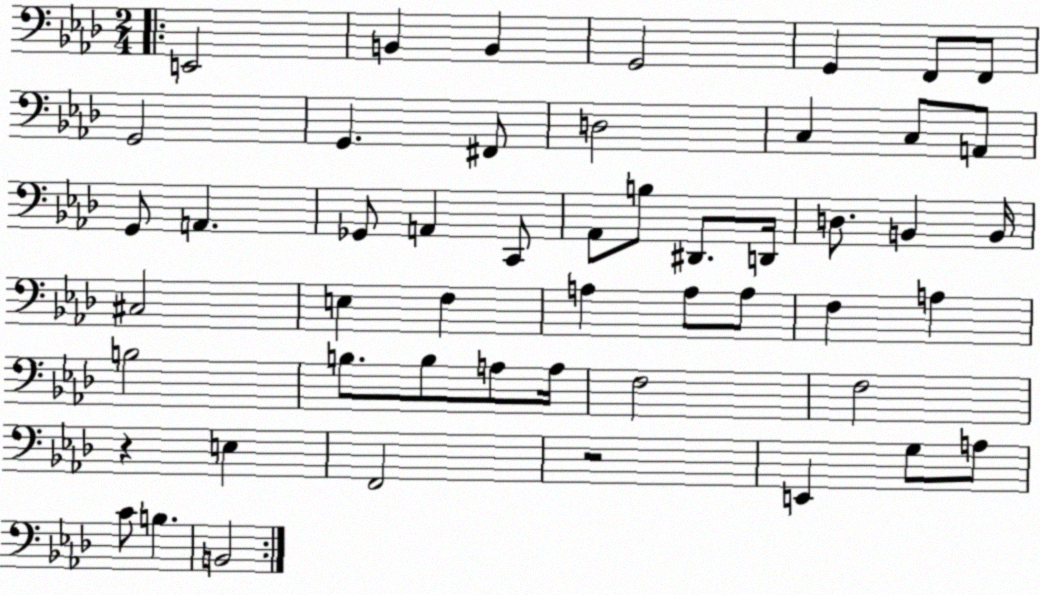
X:1
T:
M:2/4
L:1/8
K:Ab clef=bass
|: =E,,4 | =B,,2 =B,,2 | G,,4 | G,,2 F,, F,, |
G,,4 | G,,3 ^F,, | =D,4 | C,2 C, =A,, |
G,, =A,,3 | _G,, =A,,2 C,, | A,, =B, ^D,,3/2 =D,,/2 | =D,3/2 =B,,2 =B,,/2 |
^C,4 | =E,2 F,2 | =A,2 =A, =A, | F,2 =A,2 |
=B,4 | =B,3/2 =B, =A, =A,/2 | F,4 | F,4 |
z2 =E,2 | F,,4 | z4 | =E,,2 G, =A, |
C =B,3 | =B,,4 :|